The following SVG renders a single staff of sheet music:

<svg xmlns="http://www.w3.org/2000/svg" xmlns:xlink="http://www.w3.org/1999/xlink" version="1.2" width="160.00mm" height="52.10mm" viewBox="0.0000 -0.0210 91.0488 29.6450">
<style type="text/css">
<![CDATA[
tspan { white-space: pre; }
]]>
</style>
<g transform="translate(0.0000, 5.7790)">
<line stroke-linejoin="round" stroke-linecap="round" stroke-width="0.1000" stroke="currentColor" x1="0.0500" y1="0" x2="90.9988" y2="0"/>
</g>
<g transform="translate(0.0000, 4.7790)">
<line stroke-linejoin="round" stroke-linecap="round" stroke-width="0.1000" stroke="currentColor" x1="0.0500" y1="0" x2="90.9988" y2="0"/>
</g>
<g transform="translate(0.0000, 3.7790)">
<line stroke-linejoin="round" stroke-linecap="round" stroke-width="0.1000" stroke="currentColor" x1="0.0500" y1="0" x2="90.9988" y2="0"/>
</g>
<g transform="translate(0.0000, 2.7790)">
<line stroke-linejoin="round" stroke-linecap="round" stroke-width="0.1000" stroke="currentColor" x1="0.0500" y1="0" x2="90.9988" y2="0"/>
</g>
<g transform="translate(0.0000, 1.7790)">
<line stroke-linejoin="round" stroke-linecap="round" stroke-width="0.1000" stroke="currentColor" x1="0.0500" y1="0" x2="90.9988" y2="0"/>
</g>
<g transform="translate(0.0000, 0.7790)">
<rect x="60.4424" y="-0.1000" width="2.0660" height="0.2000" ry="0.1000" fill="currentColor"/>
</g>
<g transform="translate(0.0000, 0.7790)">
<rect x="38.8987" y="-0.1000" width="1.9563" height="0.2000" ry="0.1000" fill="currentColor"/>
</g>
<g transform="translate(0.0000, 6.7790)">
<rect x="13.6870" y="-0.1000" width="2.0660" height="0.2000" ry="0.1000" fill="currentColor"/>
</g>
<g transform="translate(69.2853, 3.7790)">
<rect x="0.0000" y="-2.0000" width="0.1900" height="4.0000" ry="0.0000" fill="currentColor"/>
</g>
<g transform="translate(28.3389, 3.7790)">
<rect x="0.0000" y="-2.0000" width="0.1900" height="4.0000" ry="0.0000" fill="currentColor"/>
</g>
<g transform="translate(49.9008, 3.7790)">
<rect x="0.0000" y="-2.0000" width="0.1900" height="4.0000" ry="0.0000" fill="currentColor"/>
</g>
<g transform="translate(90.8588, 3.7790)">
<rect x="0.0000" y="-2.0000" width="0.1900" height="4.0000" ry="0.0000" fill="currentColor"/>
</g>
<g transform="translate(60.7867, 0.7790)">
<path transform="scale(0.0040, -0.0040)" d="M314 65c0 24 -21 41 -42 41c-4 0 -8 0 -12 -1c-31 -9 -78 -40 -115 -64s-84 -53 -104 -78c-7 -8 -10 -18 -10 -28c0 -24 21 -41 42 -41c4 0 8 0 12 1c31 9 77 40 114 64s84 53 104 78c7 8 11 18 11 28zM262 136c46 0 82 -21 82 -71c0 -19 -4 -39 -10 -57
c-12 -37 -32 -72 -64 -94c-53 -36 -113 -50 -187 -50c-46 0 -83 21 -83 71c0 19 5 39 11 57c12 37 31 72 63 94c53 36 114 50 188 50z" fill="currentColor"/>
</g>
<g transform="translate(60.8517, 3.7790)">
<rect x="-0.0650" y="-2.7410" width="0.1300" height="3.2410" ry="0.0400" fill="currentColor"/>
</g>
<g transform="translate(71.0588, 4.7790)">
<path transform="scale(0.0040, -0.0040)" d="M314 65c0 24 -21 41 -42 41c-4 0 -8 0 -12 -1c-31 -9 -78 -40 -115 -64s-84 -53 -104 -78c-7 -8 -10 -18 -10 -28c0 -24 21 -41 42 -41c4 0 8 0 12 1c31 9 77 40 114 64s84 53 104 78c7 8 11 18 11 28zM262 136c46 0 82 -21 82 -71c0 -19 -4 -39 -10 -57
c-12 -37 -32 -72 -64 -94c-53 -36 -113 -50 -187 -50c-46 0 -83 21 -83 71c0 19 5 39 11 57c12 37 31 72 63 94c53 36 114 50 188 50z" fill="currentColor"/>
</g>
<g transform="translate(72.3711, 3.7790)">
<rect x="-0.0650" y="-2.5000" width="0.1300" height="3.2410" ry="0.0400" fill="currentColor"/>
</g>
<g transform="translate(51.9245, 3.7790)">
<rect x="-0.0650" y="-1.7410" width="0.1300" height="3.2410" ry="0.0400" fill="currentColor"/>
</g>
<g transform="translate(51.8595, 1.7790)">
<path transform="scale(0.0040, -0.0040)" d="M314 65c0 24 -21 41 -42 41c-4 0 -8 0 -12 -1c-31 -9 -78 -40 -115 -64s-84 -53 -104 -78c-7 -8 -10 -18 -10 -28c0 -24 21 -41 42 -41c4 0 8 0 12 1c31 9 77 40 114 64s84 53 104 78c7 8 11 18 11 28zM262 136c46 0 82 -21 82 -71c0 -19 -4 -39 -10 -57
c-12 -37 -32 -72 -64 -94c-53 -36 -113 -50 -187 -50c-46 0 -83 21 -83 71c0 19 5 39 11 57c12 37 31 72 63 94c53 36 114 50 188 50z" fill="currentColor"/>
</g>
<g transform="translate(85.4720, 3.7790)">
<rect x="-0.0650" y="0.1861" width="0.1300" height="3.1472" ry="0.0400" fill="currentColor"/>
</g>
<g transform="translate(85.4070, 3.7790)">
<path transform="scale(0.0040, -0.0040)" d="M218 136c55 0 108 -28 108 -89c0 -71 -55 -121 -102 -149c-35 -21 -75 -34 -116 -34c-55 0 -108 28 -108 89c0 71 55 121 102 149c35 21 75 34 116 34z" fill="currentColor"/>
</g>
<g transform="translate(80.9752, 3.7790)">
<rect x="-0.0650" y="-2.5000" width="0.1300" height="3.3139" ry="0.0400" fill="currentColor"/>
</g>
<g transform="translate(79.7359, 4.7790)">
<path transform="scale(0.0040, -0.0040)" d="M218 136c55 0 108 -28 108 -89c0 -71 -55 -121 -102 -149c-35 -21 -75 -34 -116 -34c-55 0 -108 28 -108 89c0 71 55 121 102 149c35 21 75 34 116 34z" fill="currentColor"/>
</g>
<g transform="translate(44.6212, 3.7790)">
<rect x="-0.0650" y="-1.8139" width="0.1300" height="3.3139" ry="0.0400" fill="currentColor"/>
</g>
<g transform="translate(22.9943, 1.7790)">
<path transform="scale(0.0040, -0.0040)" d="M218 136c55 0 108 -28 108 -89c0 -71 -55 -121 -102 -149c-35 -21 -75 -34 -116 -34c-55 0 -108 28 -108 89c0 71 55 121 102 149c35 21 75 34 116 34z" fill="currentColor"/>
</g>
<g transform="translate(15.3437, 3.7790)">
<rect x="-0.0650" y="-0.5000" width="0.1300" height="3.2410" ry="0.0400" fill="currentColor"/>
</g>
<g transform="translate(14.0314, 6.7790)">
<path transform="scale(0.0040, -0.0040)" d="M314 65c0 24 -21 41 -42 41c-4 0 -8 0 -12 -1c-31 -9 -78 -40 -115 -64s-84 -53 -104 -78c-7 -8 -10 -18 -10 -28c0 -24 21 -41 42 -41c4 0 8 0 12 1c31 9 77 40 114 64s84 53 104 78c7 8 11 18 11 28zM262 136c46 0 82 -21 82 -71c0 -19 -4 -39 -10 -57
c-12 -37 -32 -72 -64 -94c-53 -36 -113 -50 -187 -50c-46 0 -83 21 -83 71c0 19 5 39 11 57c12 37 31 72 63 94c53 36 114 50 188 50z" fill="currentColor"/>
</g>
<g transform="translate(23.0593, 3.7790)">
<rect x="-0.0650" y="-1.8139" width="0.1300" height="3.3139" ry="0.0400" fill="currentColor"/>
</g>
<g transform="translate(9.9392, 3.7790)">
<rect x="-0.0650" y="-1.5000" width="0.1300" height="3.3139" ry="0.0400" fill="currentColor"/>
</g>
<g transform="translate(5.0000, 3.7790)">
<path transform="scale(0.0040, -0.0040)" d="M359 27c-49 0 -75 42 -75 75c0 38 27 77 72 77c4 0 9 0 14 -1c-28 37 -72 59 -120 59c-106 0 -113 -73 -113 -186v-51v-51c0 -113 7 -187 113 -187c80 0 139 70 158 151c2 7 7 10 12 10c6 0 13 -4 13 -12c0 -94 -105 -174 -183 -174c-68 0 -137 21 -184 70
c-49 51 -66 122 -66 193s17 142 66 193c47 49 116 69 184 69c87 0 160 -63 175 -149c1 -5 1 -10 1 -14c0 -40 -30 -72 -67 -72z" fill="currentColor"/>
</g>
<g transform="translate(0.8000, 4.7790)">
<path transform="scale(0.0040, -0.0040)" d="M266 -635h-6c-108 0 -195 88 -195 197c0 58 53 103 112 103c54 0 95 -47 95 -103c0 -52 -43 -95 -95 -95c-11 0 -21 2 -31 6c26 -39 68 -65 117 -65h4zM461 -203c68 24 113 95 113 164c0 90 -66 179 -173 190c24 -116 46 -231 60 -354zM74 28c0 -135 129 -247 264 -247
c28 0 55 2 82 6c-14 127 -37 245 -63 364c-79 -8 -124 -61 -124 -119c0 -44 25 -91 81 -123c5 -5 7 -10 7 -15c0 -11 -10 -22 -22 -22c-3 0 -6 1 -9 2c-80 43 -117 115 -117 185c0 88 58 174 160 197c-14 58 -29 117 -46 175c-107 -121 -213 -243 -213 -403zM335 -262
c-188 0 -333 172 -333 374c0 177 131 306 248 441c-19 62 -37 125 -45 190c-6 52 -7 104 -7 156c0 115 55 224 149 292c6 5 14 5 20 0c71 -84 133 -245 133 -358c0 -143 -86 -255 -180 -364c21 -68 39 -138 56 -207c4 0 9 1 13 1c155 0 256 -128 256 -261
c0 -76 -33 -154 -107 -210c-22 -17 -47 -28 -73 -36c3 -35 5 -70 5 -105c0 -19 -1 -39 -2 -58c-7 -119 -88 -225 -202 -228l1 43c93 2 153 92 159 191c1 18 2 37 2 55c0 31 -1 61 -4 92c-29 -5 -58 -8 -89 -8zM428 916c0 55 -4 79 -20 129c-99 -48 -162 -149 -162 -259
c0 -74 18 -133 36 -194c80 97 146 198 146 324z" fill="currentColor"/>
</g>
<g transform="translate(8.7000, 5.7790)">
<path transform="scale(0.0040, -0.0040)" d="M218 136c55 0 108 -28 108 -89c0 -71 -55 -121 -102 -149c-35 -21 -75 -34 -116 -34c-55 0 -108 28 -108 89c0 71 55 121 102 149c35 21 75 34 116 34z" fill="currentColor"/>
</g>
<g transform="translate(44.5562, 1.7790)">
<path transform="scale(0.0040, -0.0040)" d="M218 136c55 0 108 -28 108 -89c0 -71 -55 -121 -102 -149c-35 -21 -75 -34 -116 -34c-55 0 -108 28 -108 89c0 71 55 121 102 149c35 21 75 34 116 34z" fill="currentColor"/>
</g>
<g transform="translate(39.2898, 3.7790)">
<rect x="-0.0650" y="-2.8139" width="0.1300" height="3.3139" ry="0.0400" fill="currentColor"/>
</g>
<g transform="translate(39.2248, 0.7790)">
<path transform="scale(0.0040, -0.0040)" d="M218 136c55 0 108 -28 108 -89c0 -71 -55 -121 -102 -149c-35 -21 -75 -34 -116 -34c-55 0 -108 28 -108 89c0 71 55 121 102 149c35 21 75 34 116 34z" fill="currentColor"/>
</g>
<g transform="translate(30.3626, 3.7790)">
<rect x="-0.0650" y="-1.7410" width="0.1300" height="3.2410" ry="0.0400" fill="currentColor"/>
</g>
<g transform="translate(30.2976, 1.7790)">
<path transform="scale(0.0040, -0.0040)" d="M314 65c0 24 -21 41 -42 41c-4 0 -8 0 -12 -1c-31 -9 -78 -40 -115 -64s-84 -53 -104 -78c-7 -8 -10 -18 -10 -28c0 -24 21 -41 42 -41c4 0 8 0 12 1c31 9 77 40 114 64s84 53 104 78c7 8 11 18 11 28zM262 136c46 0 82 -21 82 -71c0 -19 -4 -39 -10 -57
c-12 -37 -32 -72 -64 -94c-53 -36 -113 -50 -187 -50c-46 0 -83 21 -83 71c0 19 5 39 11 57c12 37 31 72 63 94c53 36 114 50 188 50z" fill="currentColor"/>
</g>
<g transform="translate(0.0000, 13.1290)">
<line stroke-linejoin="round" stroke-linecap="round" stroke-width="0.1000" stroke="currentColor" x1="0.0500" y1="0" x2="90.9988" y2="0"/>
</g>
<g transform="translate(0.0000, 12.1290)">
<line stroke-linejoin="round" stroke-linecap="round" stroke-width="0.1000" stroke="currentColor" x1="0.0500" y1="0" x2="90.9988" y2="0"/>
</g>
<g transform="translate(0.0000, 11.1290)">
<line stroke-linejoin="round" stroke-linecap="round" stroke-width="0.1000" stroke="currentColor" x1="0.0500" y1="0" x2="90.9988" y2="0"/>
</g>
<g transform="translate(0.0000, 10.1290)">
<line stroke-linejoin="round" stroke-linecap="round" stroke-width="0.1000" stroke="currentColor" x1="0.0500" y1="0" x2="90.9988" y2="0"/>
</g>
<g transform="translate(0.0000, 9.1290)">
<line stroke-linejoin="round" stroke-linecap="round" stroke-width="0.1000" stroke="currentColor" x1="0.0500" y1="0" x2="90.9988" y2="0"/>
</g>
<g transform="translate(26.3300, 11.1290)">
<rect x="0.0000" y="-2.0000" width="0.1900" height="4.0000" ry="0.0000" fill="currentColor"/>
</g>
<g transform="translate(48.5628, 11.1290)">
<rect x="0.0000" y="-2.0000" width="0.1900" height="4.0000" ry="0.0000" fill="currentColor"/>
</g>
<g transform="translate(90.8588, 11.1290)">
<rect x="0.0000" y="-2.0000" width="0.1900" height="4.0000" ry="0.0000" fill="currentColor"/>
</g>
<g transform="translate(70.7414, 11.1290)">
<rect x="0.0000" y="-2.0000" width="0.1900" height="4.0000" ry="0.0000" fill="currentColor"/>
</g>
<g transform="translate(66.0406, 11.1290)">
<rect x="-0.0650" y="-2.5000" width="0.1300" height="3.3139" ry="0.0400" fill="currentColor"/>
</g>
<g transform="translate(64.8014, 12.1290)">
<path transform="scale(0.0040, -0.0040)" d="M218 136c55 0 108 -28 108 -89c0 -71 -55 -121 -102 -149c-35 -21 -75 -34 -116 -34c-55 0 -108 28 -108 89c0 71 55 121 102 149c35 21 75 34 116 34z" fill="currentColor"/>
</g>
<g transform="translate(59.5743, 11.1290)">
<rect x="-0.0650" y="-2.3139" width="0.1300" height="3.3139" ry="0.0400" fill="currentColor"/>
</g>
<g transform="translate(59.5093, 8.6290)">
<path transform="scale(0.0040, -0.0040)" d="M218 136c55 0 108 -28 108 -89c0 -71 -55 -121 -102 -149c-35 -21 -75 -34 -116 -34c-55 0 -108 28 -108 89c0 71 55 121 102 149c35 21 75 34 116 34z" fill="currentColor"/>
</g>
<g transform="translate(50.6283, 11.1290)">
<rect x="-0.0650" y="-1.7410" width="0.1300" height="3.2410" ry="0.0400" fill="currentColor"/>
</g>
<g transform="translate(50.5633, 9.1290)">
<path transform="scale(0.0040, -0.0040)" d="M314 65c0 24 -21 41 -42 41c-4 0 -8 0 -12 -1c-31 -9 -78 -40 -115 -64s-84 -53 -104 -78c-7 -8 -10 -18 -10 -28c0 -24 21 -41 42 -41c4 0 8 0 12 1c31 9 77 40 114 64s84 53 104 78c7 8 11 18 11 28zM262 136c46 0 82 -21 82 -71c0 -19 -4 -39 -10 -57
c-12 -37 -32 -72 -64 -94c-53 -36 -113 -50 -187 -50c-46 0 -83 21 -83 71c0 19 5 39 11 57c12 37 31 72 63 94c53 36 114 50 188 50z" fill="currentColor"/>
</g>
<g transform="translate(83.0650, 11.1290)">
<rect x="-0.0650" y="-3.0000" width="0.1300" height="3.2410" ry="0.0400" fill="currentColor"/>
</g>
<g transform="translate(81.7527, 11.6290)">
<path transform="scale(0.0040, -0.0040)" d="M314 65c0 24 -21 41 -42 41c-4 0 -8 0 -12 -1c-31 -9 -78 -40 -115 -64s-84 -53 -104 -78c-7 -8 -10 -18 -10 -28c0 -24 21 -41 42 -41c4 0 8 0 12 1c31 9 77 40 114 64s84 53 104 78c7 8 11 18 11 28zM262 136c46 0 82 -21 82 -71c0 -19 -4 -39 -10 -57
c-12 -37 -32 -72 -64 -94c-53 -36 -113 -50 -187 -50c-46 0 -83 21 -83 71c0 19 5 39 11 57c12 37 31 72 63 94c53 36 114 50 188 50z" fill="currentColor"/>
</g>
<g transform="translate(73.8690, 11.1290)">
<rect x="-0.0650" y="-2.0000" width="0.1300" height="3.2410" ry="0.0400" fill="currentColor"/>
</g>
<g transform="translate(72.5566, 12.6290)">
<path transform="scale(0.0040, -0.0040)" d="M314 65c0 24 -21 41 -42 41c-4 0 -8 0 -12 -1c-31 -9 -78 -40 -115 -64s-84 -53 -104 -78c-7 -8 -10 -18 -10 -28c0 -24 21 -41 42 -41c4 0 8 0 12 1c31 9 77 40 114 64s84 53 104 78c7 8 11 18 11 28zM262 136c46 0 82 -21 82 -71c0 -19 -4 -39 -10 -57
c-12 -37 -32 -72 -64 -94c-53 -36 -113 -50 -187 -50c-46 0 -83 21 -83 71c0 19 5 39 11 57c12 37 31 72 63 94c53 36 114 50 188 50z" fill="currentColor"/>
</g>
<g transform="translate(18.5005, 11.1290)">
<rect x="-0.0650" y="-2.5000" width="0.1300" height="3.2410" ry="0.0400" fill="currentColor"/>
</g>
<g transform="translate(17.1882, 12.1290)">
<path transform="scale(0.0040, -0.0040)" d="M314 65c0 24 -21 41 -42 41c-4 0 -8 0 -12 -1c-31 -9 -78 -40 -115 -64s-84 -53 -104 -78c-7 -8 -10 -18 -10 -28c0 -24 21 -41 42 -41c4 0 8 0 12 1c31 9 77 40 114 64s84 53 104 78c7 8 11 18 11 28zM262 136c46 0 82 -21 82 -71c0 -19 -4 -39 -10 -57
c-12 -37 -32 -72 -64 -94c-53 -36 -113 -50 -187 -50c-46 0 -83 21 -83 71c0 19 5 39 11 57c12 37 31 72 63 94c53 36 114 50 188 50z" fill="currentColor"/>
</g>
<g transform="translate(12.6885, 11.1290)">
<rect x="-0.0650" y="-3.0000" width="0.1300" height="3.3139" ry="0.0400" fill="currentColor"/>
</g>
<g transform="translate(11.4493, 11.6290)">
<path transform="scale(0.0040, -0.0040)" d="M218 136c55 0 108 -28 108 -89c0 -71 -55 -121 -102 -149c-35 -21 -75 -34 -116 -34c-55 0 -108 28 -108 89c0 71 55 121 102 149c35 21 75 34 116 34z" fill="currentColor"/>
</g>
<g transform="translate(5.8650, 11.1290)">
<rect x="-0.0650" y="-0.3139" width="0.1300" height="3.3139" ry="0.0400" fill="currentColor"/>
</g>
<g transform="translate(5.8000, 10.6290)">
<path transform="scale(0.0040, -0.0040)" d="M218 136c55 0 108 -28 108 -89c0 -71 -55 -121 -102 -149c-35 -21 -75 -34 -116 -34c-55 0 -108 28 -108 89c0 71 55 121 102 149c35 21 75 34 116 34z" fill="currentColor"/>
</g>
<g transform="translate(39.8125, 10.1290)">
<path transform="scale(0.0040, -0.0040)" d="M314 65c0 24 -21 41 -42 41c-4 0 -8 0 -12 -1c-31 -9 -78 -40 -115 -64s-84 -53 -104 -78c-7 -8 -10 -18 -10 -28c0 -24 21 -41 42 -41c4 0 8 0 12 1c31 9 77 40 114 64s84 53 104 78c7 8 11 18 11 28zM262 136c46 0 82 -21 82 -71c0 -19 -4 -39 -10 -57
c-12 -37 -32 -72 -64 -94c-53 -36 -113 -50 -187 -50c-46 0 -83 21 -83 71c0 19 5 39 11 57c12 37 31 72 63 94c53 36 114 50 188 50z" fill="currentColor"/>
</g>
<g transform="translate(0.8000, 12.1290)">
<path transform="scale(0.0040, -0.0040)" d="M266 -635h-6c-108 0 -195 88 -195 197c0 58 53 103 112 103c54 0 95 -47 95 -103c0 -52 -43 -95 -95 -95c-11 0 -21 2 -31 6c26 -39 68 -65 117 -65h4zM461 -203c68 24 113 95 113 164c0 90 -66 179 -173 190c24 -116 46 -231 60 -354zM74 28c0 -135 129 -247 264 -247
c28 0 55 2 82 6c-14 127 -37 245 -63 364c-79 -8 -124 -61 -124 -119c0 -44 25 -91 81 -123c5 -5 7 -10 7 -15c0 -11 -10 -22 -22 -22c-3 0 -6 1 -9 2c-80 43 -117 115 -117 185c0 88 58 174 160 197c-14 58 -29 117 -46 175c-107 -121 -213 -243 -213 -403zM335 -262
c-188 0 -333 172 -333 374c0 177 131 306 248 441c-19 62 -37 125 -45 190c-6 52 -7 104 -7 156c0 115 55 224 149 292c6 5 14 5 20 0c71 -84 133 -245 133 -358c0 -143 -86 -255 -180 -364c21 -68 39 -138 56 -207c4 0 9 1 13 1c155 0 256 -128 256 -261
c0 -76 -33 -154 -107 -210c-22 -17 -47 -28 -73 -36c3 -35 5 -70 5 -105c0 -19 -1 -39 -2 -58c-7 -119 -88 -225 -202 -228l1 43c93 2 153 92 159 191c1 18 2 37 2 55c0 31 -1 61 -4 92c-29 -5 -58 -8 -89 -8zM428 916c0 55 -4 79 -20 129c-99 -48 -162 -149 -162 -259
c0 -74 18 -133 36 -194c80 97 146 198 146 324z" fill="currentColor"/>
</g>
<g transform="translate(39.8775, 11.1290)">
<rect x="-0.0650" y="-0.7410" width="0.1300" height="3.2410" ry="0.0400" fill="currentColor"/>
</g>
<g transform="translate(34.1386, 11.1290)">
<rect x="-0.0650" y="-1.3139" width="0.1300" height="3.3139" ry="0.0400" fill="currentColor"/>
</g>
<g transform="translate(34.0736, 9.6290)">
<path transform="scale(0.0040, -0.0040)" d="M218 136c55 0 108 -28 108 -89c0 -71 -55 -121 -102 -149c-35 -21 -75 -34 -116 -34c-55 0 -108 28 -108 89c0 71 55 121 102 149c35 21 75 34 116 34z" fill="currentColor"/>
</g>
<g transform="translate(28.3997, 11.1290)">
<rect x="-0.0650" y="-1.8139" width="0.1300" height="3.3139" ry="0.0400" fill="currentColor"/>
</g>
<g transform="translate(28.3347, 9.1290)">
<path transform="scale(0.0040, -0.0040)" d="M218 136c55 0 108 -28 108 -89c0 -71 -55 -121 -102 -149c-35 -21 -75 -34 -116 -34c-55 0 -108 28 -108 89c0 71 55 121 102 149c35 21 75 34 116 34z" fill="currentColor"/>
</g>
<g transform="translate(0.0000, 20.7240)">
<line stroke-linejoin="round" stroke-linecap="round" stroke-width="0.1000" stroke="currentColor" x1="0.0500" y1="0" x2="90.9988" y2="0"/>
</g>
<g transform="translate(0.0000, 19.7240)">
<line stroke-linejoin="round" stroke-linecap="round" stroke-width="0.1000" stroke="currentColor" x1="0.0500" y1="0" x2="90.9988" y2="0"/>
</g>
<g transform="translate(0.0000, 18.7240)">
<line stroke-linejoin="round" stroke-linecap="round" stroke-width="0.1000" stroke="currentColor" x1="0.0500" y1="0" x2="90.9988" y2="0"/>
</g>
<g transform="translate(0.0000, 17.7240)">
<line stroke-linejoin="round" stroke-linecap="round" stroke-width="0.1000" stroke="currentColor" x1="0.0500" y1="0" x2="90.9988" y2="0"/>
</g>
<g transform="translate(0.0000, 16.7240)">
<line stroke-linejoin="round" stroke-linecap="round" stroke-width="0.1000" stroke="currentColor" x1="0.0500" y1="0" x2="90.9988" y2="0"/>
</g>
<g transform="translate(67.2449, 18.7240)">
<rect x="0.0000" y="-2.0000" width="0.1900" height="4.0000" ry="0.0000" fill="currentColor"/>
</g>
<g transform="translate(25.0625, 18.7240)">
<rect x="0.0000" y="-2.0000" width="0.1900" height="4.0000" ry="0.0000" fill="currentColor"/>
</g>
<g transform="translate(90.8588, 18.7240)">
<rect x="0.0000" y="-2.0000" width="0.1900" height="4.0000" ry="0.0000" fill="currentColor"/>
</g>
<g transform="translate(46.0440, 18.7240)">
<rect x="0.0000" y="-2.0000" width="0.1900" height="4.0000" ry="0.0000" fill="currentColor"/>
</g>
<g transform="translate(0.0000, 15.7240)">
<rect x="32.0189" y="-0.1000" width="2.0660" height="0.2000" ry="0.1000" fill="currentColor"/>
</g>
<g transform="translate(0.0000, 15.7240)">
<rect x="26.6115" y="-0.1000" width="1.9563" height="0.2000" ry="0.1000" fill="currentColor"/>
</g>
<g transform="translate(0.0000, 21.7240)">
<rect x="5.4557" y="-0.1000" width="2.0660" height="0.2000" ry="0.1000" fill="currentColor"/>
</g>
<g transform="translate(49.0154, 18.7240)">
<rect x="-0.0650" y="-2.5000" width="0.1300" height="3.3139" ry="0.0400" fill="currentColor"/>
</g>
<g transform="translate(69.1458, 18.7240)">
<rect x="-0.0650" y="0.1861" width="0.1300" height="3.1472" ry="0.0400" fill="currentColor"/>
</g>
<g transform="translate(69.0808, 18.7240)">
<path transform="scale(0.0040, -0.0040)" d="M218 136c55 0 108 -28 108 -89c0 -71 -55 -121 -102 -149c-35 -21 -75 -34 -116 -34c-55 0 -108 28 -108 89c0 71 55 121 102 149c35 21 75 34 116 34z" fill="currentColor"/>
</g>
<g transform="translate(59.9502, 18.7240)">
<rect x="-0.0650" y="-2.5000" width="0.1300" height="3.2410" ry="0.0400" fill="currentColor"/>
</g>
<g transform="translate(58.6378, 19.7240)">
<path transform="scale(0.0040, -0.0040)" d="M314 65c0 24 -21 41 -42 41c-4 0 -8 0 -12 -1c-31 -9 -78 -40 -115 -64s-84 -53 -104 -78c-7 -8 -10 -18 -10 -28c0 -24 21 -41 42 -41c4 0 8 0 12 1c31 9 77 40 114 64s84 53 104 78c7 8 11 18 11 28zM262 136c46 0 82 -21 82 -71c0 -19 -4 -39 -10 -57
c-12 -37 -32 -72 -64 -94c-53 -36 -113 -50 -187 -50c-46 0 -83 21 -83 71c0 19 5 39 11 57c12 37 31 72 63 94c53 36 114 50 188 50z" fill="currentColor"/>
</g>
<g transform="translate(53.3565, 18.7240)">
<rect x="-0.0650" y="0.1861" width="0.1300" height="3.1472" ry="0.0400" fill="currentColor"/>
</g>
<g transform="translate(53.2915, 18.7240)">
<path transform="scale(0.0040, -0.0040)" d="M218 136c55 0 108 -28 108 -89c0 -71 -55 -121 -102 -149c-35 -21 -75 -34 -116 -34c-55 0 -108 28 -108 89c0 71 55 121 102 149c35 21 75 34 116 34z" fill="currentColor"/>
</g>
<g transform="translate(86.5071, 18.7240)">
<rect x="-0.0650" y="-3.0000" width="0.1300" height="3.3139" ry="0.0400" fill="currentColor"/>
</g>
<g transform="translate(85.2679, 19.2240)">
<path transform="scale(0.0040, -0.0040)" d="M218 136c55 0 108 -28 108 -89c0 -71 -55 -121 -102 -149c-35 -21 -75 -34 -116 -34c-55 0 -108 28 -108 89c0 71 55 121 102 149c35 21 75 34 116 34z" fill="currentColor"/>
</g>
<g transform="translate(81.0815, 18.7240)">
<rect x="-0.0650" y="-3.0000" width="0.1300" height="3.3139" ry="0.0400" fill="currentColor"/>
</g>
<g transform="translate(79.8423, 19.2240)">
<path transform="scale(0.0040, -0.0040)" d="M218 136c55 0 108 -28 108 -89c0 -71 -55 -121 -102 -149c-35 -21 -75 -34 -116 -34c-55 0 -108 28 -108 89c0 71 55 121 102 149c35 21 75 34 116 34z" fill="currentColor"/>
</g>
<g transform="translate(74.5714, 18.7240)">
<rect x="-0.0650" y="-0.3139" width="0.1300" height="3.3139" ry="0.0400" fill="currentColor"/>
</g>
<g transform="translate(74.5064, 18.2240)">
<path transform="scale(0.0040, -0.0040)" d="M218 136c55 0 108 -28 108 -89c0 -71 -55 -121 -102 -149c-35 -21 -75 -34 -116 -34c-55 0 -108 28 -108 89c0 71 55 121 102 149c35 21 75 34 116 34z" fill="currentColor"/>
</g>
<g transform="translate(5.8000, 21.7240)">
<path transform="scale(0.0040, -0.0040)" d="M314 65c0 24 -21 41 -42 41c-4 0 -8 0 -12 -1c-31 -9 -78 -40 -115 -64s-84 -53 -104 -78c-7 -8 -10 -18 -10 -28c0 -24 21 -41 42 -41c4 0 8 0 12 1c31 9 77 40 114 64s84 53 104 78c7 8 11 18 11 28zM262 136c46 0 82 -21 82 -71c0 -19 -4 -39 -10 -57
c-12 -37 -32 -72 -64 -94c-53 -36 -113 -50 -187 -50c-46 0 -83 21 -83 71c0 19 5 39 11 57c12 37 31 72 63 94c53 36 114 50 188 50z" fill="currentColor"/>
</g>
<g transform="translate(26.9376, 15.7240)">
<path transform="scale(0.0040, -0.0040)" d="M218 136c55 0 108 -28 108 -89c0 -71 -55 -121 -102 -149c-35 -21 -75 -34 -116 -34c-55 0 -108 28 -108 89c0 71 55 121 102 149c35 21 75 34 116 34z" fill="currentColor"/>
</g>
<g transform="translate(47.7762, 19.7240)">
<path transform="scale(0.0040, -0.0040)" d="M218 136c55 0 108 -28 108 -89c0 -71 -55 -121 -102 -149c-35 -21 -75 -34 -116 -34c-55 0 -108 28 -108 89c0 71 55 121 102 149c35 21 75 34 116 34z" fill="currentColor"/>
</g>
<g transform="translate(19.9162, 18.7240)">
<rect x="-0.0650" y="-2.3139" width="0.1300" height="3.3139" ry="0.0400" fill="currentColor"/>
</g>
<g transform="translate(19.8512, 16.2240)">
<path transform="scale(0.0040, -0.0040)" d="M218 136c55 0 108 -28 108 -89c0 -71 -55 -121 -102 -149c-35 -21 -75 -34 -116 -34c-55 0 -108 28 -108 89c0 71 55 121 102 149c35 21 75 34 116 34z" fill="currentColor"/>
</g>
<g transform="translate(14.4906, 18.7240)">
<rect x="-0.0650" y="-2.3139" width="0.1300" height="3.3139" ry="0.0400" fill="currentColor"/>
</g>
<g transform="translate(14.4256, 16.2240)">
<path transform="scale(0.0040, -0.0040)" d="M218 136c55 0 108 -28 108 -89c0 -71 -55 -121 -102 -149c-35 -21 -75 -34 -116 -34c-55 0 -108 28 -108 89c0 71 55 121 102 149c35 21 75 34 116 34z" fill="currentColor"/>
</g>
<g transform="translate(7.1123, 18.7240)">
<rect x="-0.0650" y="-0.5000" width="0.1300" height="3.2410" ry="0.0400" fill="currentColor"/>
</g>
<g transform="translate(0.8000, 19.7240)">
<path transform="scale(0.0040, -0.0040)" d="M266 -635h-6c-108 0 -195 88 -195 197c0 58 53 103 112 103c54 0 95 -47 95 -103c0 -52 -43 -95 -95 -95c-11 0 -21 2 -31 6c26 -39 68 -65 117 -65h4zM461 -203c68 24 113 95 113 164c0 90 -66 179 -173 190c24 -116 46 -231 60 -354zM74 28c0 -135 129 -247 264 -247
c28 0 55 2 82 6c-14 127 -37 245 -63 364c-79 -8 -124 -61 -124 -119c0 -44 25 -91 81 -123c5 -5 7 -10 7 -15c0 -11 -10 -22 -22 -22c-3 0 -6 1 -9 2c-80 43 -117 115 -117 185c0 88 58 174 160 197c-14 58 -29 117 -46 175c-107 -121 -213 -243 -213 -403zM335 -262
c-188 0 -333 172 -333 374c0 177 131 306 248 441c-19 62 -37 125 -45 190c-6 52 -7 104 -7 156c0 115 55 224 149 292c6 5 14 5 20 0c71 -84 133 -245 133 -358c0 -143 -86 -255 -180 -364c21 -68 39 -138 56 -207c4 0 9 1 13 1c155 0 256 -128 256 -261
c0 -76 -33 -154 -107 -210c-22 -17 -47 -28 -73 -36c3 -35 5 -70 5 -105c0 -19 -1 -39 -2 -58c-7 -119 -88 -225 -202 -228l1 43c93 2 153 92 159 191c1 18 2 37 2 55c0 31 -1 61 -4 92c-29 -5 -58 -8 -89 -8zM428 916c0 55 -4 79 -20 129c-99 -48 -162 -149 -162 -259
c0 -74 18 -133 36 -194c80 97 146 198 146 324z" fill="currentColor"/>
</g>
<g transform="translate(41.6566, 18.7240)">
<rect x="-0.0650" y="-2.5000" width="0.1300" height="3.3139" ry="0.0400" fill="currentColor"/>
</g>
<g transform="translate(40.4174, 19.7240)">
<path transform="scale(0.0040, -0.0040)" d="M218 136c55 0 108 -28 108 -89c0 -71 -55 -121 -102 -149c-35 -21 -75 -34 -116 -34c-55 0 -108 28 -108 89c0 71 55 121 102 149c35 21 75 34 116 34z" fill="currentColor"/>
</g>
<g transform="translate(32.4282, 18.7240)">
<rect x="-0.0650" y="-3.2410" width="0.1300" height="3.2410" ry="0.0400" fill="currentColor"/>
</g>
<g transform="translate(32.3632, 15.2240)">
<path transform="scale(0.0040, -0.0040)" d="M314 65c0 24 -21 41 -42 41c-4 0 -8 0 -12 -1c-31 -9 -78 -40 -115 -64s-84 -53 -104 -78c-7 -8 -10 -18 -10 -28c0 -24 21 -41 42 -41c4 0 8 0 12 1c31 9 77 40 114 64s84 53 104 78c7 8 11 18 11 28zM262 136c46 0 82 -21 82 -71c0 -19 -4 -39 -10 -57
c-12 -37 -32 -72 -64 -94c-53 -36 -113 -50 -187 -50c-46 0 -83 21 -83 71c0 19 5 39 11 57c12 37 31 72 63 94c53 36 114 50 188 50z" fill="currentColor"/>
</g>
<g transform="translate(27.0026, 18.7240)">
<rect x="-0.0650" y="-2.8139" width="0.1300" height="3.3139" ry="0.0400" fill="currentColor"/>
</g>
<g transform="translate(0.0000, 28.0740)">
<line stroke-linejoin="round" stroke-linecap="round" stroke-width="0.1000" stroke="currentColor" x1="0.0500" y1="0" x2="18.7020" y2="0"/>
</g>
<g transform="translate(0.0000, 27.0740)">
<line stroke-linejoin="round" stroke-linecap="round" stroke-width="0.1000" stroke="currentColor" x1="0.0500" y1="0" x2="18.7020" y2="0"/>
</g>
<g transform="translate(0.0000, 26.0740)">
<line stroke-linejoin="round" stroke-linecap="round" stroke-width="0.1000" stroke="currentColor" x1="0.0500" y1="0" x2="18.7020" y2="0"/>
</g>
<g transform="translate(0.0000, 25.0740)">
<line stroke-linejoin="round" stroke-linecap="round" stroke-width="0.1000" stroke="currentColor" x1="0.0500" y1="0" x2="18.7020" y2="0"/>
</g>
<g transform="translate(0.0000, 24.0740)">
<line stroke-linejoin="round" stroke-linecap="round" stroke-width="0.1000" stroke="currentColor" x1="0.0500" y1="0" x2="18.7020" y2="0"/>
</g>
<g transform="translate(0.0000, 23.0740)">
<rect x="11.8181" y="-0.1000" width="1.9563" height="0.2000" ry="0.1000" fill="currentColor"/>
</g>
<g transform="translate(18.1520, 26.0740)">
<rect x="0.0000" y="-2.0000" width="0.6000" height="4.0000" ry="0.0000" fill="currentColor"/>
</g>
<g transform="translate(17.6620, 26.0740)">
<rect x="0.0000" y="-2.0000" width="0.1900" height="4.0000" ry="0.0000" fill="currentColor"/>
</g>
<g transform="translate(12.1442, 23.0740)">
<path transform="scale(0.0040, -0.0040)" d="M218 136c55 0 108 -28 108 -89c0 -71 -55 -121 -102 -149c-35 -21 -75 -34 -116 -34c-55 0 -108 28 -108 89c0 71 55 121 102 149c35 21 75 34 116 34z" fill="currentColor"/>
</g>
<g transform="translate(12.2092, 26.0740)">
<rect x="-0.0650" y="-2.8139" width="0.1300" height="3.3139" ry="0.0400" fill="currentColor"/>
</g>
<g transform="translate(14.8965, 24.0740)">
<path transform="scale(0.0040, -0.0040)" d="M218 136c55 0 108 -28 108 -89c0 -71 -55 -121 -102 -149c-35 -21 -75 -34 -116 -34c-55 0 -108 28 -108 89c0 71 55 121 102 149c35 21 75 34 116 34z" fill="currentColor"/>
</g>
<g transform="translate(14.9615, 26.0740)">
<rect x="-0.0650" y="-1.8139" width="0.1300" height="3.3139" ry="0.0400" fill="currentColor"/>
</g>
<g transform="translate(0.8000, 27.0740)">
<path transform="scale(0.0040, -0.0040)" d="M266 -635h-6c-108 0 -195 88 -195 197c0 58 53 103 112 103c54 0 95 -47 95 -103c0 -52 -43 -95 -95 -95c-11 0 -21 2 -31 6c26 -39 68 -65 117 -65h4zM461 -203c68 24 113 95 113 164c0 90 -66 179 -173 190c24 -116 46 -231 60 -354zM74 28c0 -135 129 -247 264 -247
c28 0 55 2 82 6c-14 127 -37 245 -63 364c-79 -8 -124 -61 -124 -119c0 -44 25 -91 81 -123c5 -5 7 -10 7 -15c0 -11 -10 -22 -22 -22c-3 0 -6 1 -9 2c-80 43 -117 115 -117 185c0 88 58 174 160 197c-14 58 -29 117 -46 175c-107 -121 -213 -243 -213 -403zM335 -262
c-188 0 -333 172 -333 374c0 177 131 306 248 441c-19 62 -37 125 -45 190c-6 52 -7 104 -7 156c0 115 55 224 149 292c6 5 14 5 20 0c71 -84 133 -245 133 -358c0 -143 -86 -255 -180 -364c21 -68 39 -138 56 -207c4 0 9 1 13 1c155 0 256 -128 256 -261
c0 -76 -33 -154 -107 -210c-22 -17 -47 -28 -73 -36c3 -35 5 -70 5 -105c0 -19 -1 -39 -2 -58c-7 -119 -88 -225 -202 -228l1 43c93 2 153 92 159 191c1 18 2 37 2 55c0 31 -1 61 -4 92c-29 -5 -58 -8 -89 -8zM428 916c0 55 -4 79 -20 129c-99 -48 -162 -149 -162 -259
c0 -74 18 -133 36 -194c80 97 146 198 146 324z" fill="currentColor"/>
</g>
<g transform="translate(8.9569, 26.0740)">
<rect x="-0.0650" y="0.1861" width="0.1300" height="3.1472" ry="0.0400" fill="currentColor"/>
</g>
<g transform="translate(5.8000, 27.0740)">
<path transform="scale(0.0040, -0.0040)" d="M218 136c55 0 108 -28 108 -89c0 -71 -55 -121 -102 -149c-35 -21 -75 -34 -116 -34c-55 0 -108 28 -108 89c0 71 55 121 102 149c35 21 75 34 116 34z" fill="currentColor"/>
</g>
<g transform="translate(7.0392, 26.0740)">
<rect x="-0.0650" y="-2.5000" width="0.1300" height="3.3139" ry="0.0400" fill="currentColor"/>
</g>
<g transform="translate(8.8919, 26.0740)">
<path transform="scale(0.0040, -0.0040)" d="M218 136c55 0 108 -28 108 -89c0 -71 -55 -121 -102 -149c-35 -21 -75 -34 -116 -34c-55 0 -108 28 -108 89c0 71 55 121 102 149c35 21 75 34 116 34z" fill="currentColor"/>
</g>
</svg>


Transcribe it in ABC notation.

X:1
T:
M:C
L:1/8
K:C
E2 C4 f2 | f4 a2 f2 | f4 a4 | G4 G2 B2 |
c2 A2 G4 | f2 e2 d4 | f4 g2 G2 | F4 A4 |
C4 g2 g2 | a2 b4 G2 | G2 B2 G4 | B2 c2 A2 A2 |
G2 B2 a2 f2 |]